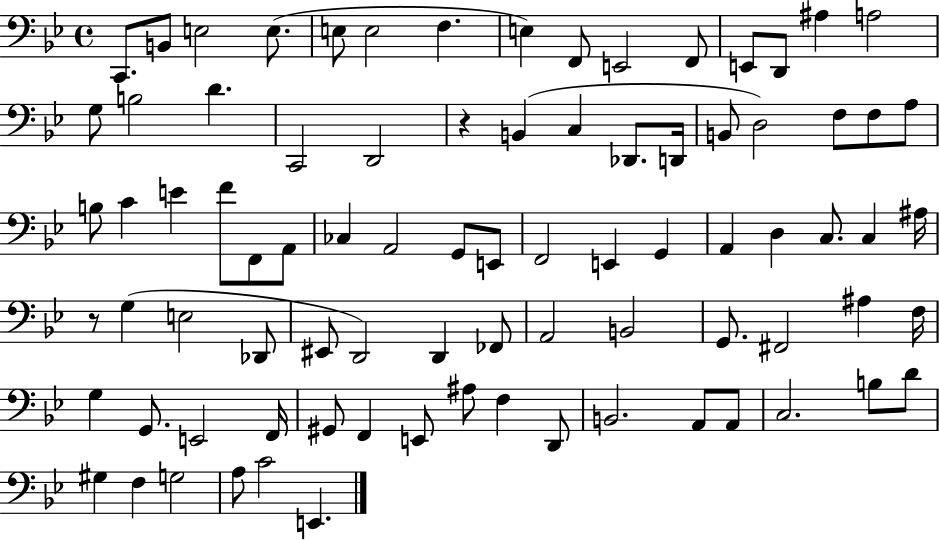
C2/e. B2/e E3/h E3/e. E3/e E3/h F3/q. E3/q F2/e E2/h F2/e E2/e D2/e A#3/q A3/h G3/e B3/h D4/q. C2/h D2/h R/q B2/q C3/q Db2/e. D2/s B2/e D3/h F3/e F3/e A3/e B3/e C4/q E4/q F4/e F2/e A2/e Cb3/q A2/h G2/e E2/e F2/h E2/q G2/q A2/q D3/q C3/e. C3/q A#3/s R/e G3/q E3/h Db2/e E#2/e D2/h D2/q Fb2/e A2/h B2/h G2/e. F#2/h A#3/q F3/s G3/q G2/e. E2/h F2/s G#2/e F2/q E2/e A#3/e F3/q D2/e B2/h. A2/e A2/e C3/h. B3/e D4/e G#3/q F3/q G3/h A3/e C4/h E2/q.